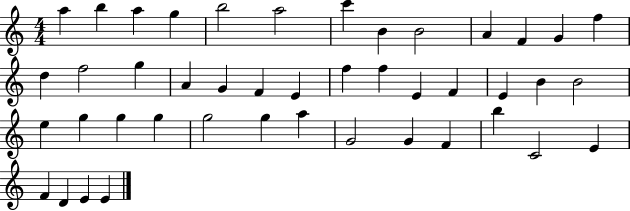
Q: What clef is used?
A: treble